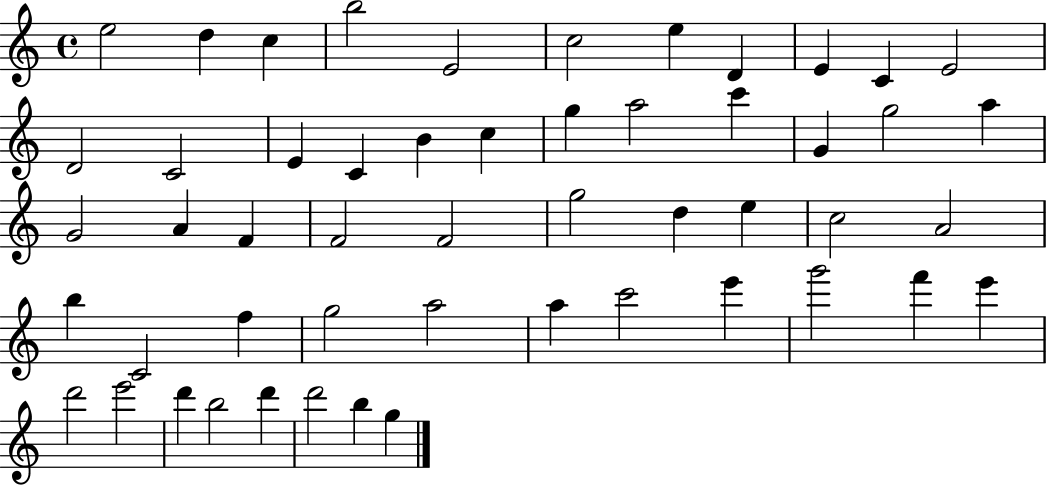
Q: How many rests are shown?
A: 0